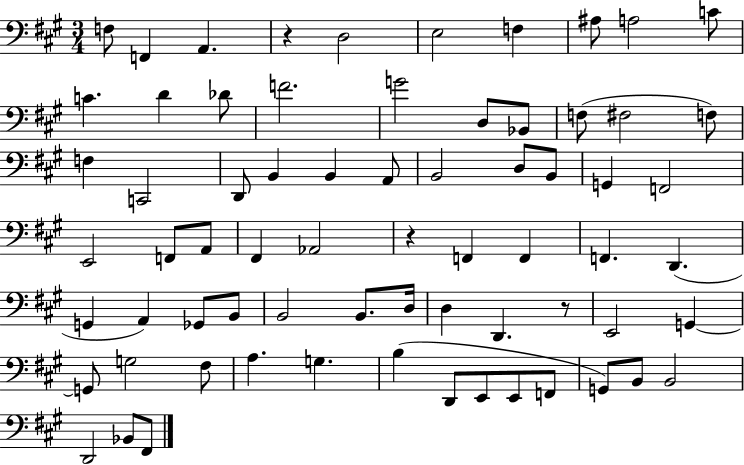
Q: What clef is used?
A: bass